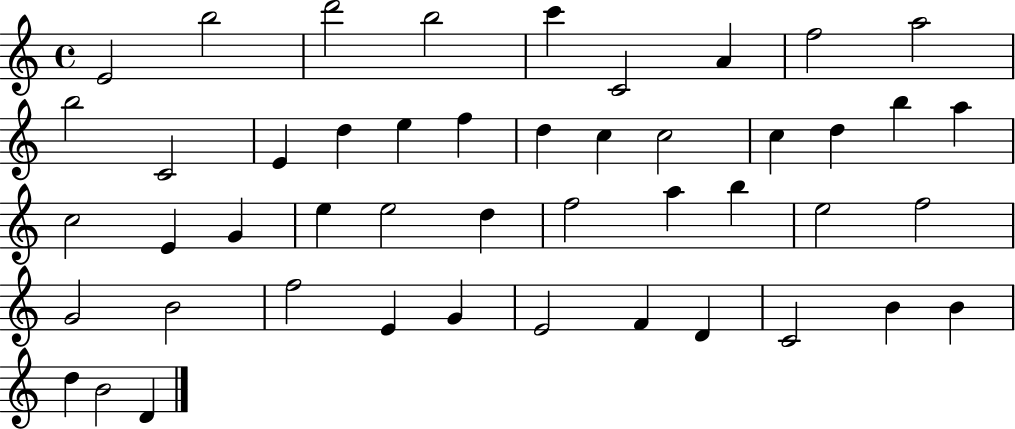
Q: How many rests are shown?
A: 0